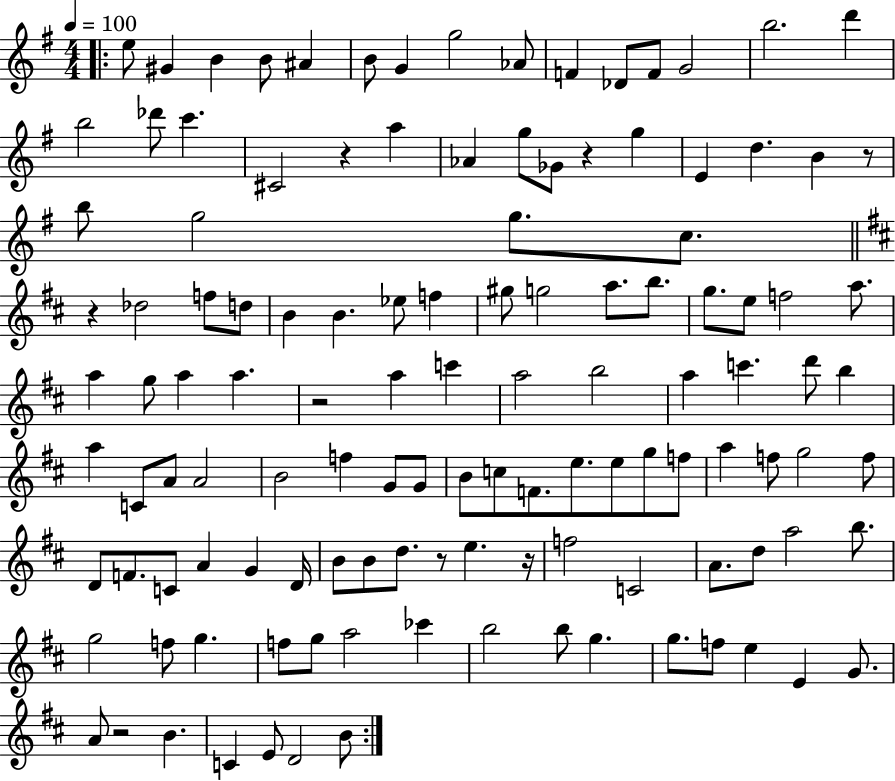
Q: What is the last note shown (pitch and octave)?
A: B4